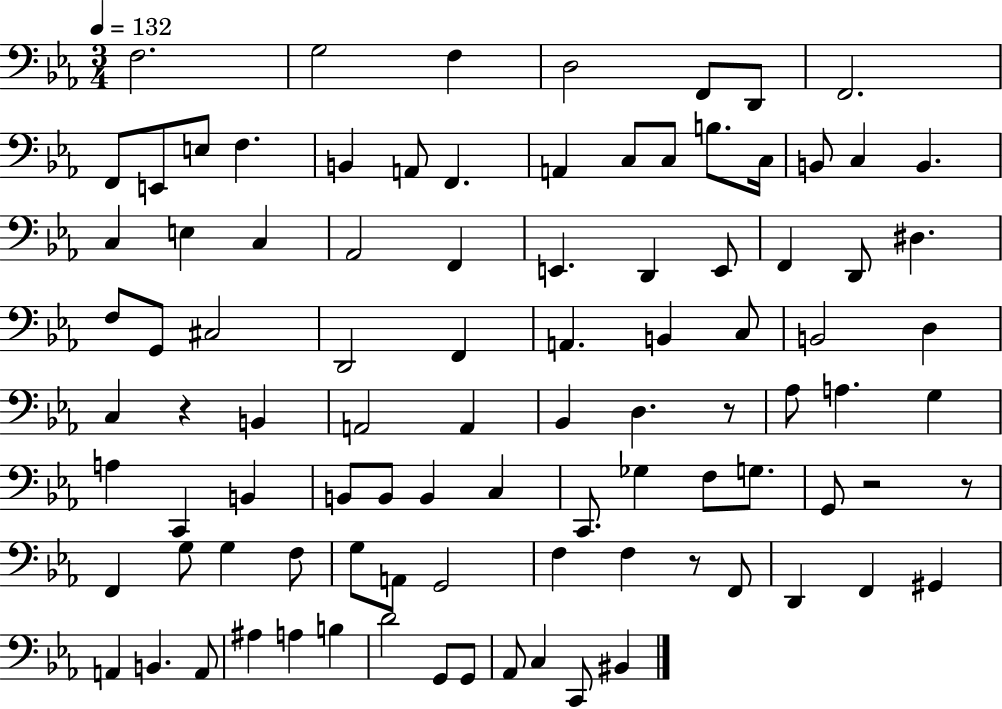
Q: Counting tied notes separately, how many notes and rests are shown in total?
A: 95